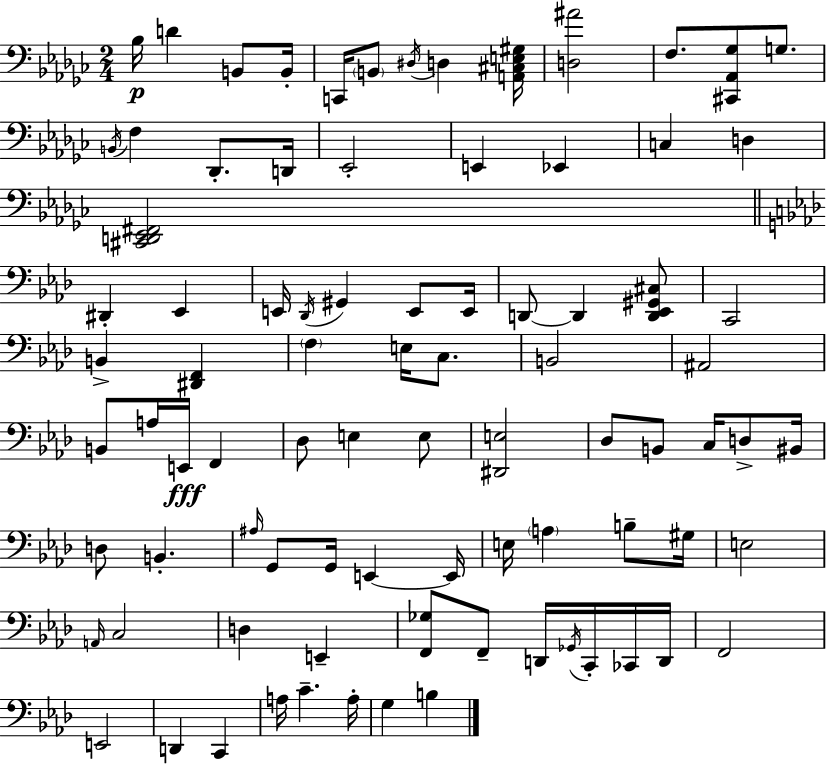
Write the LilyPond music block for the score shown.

{
  \clef bass
  \numericTimeSignature
  \time 2/4
  \key ees \minor
  bes16\p d'4 b,8 b,16-. | c,16 \parenthesize b,8 \acciaccatura { dis16 } d4 <a, cis e gis>16 | <d ais'>2 | f8. <cis, aes, ges>8 g8. | \break \acciaccatura { b,16 } f4 des,8.-. d,16 | ees,2-. | e,4 ees,4 | c4 d4 | \break <cis, d, ees, fis,>2 | \bar "||" \break \key f \minor dis,4-. ees,4 | e,16 \acciaccatura { des,16 } gis,4 e,8 e,16 | d,8~ d,4 <d, ees, gis, cis>8 | c,2 | \break b,4-> <dis, f,>4 | \parenthesize f4 e16 c8. | b,2 | ais,2 | \break b,8 a16 e,16\fff f,4 | des8 e4 e8 | <dis, e>2 | des8 b,8 c16 d8-> bis,16 | \break d8 b,4.-. | \grace { ais16 } g,8 g,16 e,4~ e,16 | e16 \parenthesize a4 b8-- gis16 | e2 | \break \grace { a,16 } c2 | d4 e,4-- | <f, ges>8 f,8-- d,16 \acciaccatura { ges,16 } c,16-. ces,16 d,16 | f,2 | \break e,2 | d,4 c,4 | a16 c'4.-- a16-. | g4 b4 | \break \bar "|."
}